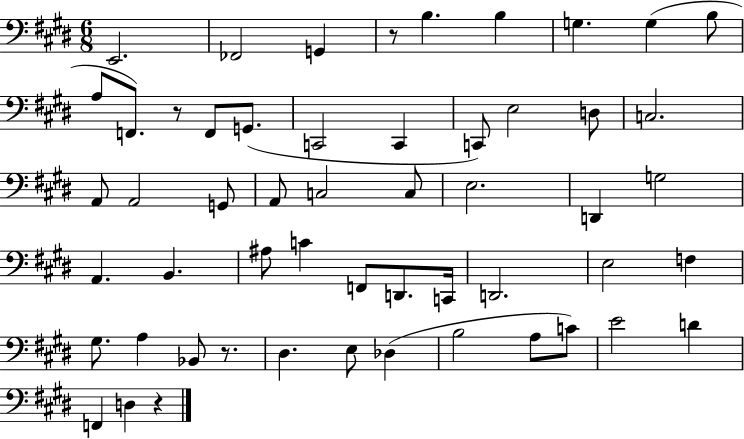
{
  \clef bass
  \numericTimeSignature
  \time 6/8
  \key e \major
  e,2. | fes,2 g,4 | r8 b4. b4 | g4. g4( b8 | \break a8 f,8.) r8 f,8 g,8.( | c,2 c,4 | c,8) e2 d8 | c2. | \break a,8 a,2 g,8 | a,8 c2 c8 | e2. | d,4 g2 | \break a,4. b,4. | ais8 c'4 f,8 d,8. c,16 | d,2. | e2 f4 | \break gis8. a4 bes,8 r8. | dis4. e8 des4( | b2 a8 c'8) | e'2 d'4 | \break f,4 d4 r4 | \bar "|."
}